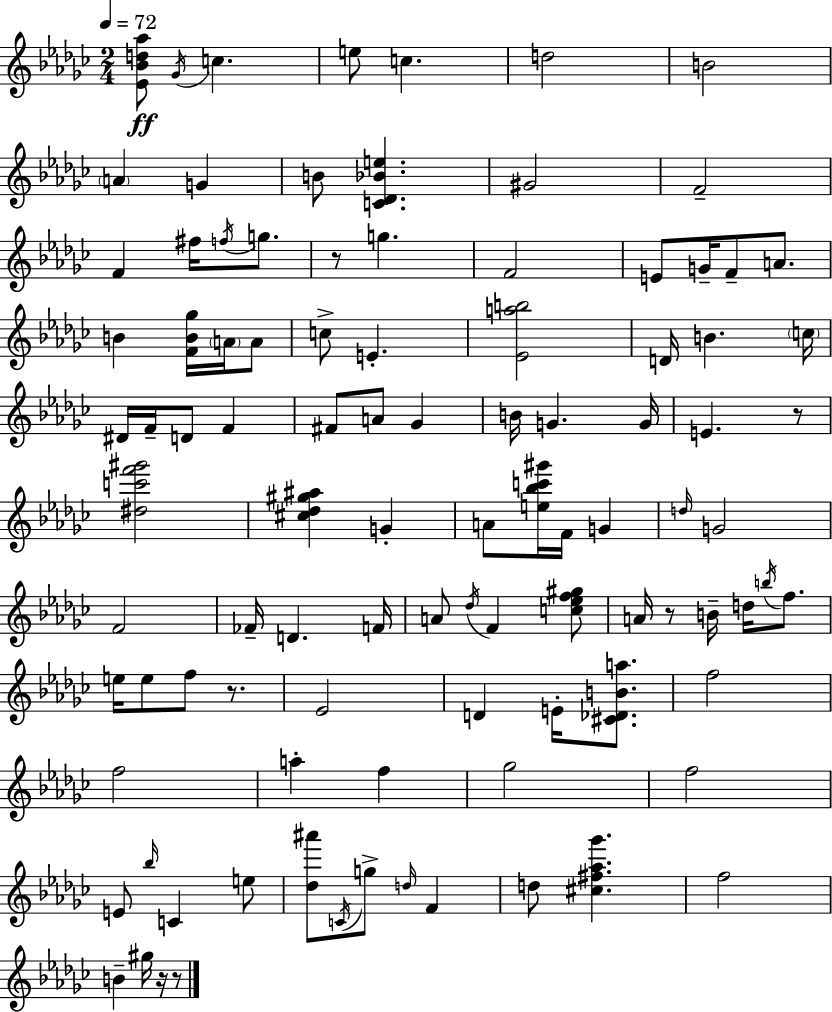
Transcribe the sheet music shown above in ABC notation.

X:1
T:
M:2/4
L:1/8
Q:1/4=72
K:Ebm
!ff![EB=da] {/G/2} =c3 | =e =c3 | =d4 | =B4 |
=A2 =G2 | =B [=CD_B=e]3 | ^G4 | !tenuto!F4 |
F2 ^f/2 {/=f/2} =g3/2 | z =g3 | F4 | =E !tenuto!=G/2 !tenuto!F =A3/2 |
=B2 [F=Bg]/2 =A/2 =A | !accent!=c .=E3 | [E=a=b]4 | =D/2 =B3 =c/2 |
^D/2 !tenuto!F/2 =D F2 | ^F =A G2 | =B/2 =G3 =G/2 | =E3 z |
[^d=c'f'^g']4 | [^cd^g^a]2 .=G2 | =A [=eb=c'^g']/2 F/2 =G2 | {=d/2} =G4 |
F4 | !tenuto!_F/2 =D3 =F/2 | =A {/d/2} F2 [=cef^g] | =A/2 z !tenuto!=B/2 =d/2 {/=b/2} f3/2 |
=e/2 =e f z3/2 | E4 | =D2 .=E/2 [^C_D=B=a]3/2 | f4 |
f4 | .=a2 f2 | g4 | f4 |
=E {b/2} =C2 =e | [d^a'] {/=C/2} !accent!=g {=d/2} F2 | =d [^c^fag']3 | f4 |
!tenuto!=B2 ^g/2 z/2 z |]